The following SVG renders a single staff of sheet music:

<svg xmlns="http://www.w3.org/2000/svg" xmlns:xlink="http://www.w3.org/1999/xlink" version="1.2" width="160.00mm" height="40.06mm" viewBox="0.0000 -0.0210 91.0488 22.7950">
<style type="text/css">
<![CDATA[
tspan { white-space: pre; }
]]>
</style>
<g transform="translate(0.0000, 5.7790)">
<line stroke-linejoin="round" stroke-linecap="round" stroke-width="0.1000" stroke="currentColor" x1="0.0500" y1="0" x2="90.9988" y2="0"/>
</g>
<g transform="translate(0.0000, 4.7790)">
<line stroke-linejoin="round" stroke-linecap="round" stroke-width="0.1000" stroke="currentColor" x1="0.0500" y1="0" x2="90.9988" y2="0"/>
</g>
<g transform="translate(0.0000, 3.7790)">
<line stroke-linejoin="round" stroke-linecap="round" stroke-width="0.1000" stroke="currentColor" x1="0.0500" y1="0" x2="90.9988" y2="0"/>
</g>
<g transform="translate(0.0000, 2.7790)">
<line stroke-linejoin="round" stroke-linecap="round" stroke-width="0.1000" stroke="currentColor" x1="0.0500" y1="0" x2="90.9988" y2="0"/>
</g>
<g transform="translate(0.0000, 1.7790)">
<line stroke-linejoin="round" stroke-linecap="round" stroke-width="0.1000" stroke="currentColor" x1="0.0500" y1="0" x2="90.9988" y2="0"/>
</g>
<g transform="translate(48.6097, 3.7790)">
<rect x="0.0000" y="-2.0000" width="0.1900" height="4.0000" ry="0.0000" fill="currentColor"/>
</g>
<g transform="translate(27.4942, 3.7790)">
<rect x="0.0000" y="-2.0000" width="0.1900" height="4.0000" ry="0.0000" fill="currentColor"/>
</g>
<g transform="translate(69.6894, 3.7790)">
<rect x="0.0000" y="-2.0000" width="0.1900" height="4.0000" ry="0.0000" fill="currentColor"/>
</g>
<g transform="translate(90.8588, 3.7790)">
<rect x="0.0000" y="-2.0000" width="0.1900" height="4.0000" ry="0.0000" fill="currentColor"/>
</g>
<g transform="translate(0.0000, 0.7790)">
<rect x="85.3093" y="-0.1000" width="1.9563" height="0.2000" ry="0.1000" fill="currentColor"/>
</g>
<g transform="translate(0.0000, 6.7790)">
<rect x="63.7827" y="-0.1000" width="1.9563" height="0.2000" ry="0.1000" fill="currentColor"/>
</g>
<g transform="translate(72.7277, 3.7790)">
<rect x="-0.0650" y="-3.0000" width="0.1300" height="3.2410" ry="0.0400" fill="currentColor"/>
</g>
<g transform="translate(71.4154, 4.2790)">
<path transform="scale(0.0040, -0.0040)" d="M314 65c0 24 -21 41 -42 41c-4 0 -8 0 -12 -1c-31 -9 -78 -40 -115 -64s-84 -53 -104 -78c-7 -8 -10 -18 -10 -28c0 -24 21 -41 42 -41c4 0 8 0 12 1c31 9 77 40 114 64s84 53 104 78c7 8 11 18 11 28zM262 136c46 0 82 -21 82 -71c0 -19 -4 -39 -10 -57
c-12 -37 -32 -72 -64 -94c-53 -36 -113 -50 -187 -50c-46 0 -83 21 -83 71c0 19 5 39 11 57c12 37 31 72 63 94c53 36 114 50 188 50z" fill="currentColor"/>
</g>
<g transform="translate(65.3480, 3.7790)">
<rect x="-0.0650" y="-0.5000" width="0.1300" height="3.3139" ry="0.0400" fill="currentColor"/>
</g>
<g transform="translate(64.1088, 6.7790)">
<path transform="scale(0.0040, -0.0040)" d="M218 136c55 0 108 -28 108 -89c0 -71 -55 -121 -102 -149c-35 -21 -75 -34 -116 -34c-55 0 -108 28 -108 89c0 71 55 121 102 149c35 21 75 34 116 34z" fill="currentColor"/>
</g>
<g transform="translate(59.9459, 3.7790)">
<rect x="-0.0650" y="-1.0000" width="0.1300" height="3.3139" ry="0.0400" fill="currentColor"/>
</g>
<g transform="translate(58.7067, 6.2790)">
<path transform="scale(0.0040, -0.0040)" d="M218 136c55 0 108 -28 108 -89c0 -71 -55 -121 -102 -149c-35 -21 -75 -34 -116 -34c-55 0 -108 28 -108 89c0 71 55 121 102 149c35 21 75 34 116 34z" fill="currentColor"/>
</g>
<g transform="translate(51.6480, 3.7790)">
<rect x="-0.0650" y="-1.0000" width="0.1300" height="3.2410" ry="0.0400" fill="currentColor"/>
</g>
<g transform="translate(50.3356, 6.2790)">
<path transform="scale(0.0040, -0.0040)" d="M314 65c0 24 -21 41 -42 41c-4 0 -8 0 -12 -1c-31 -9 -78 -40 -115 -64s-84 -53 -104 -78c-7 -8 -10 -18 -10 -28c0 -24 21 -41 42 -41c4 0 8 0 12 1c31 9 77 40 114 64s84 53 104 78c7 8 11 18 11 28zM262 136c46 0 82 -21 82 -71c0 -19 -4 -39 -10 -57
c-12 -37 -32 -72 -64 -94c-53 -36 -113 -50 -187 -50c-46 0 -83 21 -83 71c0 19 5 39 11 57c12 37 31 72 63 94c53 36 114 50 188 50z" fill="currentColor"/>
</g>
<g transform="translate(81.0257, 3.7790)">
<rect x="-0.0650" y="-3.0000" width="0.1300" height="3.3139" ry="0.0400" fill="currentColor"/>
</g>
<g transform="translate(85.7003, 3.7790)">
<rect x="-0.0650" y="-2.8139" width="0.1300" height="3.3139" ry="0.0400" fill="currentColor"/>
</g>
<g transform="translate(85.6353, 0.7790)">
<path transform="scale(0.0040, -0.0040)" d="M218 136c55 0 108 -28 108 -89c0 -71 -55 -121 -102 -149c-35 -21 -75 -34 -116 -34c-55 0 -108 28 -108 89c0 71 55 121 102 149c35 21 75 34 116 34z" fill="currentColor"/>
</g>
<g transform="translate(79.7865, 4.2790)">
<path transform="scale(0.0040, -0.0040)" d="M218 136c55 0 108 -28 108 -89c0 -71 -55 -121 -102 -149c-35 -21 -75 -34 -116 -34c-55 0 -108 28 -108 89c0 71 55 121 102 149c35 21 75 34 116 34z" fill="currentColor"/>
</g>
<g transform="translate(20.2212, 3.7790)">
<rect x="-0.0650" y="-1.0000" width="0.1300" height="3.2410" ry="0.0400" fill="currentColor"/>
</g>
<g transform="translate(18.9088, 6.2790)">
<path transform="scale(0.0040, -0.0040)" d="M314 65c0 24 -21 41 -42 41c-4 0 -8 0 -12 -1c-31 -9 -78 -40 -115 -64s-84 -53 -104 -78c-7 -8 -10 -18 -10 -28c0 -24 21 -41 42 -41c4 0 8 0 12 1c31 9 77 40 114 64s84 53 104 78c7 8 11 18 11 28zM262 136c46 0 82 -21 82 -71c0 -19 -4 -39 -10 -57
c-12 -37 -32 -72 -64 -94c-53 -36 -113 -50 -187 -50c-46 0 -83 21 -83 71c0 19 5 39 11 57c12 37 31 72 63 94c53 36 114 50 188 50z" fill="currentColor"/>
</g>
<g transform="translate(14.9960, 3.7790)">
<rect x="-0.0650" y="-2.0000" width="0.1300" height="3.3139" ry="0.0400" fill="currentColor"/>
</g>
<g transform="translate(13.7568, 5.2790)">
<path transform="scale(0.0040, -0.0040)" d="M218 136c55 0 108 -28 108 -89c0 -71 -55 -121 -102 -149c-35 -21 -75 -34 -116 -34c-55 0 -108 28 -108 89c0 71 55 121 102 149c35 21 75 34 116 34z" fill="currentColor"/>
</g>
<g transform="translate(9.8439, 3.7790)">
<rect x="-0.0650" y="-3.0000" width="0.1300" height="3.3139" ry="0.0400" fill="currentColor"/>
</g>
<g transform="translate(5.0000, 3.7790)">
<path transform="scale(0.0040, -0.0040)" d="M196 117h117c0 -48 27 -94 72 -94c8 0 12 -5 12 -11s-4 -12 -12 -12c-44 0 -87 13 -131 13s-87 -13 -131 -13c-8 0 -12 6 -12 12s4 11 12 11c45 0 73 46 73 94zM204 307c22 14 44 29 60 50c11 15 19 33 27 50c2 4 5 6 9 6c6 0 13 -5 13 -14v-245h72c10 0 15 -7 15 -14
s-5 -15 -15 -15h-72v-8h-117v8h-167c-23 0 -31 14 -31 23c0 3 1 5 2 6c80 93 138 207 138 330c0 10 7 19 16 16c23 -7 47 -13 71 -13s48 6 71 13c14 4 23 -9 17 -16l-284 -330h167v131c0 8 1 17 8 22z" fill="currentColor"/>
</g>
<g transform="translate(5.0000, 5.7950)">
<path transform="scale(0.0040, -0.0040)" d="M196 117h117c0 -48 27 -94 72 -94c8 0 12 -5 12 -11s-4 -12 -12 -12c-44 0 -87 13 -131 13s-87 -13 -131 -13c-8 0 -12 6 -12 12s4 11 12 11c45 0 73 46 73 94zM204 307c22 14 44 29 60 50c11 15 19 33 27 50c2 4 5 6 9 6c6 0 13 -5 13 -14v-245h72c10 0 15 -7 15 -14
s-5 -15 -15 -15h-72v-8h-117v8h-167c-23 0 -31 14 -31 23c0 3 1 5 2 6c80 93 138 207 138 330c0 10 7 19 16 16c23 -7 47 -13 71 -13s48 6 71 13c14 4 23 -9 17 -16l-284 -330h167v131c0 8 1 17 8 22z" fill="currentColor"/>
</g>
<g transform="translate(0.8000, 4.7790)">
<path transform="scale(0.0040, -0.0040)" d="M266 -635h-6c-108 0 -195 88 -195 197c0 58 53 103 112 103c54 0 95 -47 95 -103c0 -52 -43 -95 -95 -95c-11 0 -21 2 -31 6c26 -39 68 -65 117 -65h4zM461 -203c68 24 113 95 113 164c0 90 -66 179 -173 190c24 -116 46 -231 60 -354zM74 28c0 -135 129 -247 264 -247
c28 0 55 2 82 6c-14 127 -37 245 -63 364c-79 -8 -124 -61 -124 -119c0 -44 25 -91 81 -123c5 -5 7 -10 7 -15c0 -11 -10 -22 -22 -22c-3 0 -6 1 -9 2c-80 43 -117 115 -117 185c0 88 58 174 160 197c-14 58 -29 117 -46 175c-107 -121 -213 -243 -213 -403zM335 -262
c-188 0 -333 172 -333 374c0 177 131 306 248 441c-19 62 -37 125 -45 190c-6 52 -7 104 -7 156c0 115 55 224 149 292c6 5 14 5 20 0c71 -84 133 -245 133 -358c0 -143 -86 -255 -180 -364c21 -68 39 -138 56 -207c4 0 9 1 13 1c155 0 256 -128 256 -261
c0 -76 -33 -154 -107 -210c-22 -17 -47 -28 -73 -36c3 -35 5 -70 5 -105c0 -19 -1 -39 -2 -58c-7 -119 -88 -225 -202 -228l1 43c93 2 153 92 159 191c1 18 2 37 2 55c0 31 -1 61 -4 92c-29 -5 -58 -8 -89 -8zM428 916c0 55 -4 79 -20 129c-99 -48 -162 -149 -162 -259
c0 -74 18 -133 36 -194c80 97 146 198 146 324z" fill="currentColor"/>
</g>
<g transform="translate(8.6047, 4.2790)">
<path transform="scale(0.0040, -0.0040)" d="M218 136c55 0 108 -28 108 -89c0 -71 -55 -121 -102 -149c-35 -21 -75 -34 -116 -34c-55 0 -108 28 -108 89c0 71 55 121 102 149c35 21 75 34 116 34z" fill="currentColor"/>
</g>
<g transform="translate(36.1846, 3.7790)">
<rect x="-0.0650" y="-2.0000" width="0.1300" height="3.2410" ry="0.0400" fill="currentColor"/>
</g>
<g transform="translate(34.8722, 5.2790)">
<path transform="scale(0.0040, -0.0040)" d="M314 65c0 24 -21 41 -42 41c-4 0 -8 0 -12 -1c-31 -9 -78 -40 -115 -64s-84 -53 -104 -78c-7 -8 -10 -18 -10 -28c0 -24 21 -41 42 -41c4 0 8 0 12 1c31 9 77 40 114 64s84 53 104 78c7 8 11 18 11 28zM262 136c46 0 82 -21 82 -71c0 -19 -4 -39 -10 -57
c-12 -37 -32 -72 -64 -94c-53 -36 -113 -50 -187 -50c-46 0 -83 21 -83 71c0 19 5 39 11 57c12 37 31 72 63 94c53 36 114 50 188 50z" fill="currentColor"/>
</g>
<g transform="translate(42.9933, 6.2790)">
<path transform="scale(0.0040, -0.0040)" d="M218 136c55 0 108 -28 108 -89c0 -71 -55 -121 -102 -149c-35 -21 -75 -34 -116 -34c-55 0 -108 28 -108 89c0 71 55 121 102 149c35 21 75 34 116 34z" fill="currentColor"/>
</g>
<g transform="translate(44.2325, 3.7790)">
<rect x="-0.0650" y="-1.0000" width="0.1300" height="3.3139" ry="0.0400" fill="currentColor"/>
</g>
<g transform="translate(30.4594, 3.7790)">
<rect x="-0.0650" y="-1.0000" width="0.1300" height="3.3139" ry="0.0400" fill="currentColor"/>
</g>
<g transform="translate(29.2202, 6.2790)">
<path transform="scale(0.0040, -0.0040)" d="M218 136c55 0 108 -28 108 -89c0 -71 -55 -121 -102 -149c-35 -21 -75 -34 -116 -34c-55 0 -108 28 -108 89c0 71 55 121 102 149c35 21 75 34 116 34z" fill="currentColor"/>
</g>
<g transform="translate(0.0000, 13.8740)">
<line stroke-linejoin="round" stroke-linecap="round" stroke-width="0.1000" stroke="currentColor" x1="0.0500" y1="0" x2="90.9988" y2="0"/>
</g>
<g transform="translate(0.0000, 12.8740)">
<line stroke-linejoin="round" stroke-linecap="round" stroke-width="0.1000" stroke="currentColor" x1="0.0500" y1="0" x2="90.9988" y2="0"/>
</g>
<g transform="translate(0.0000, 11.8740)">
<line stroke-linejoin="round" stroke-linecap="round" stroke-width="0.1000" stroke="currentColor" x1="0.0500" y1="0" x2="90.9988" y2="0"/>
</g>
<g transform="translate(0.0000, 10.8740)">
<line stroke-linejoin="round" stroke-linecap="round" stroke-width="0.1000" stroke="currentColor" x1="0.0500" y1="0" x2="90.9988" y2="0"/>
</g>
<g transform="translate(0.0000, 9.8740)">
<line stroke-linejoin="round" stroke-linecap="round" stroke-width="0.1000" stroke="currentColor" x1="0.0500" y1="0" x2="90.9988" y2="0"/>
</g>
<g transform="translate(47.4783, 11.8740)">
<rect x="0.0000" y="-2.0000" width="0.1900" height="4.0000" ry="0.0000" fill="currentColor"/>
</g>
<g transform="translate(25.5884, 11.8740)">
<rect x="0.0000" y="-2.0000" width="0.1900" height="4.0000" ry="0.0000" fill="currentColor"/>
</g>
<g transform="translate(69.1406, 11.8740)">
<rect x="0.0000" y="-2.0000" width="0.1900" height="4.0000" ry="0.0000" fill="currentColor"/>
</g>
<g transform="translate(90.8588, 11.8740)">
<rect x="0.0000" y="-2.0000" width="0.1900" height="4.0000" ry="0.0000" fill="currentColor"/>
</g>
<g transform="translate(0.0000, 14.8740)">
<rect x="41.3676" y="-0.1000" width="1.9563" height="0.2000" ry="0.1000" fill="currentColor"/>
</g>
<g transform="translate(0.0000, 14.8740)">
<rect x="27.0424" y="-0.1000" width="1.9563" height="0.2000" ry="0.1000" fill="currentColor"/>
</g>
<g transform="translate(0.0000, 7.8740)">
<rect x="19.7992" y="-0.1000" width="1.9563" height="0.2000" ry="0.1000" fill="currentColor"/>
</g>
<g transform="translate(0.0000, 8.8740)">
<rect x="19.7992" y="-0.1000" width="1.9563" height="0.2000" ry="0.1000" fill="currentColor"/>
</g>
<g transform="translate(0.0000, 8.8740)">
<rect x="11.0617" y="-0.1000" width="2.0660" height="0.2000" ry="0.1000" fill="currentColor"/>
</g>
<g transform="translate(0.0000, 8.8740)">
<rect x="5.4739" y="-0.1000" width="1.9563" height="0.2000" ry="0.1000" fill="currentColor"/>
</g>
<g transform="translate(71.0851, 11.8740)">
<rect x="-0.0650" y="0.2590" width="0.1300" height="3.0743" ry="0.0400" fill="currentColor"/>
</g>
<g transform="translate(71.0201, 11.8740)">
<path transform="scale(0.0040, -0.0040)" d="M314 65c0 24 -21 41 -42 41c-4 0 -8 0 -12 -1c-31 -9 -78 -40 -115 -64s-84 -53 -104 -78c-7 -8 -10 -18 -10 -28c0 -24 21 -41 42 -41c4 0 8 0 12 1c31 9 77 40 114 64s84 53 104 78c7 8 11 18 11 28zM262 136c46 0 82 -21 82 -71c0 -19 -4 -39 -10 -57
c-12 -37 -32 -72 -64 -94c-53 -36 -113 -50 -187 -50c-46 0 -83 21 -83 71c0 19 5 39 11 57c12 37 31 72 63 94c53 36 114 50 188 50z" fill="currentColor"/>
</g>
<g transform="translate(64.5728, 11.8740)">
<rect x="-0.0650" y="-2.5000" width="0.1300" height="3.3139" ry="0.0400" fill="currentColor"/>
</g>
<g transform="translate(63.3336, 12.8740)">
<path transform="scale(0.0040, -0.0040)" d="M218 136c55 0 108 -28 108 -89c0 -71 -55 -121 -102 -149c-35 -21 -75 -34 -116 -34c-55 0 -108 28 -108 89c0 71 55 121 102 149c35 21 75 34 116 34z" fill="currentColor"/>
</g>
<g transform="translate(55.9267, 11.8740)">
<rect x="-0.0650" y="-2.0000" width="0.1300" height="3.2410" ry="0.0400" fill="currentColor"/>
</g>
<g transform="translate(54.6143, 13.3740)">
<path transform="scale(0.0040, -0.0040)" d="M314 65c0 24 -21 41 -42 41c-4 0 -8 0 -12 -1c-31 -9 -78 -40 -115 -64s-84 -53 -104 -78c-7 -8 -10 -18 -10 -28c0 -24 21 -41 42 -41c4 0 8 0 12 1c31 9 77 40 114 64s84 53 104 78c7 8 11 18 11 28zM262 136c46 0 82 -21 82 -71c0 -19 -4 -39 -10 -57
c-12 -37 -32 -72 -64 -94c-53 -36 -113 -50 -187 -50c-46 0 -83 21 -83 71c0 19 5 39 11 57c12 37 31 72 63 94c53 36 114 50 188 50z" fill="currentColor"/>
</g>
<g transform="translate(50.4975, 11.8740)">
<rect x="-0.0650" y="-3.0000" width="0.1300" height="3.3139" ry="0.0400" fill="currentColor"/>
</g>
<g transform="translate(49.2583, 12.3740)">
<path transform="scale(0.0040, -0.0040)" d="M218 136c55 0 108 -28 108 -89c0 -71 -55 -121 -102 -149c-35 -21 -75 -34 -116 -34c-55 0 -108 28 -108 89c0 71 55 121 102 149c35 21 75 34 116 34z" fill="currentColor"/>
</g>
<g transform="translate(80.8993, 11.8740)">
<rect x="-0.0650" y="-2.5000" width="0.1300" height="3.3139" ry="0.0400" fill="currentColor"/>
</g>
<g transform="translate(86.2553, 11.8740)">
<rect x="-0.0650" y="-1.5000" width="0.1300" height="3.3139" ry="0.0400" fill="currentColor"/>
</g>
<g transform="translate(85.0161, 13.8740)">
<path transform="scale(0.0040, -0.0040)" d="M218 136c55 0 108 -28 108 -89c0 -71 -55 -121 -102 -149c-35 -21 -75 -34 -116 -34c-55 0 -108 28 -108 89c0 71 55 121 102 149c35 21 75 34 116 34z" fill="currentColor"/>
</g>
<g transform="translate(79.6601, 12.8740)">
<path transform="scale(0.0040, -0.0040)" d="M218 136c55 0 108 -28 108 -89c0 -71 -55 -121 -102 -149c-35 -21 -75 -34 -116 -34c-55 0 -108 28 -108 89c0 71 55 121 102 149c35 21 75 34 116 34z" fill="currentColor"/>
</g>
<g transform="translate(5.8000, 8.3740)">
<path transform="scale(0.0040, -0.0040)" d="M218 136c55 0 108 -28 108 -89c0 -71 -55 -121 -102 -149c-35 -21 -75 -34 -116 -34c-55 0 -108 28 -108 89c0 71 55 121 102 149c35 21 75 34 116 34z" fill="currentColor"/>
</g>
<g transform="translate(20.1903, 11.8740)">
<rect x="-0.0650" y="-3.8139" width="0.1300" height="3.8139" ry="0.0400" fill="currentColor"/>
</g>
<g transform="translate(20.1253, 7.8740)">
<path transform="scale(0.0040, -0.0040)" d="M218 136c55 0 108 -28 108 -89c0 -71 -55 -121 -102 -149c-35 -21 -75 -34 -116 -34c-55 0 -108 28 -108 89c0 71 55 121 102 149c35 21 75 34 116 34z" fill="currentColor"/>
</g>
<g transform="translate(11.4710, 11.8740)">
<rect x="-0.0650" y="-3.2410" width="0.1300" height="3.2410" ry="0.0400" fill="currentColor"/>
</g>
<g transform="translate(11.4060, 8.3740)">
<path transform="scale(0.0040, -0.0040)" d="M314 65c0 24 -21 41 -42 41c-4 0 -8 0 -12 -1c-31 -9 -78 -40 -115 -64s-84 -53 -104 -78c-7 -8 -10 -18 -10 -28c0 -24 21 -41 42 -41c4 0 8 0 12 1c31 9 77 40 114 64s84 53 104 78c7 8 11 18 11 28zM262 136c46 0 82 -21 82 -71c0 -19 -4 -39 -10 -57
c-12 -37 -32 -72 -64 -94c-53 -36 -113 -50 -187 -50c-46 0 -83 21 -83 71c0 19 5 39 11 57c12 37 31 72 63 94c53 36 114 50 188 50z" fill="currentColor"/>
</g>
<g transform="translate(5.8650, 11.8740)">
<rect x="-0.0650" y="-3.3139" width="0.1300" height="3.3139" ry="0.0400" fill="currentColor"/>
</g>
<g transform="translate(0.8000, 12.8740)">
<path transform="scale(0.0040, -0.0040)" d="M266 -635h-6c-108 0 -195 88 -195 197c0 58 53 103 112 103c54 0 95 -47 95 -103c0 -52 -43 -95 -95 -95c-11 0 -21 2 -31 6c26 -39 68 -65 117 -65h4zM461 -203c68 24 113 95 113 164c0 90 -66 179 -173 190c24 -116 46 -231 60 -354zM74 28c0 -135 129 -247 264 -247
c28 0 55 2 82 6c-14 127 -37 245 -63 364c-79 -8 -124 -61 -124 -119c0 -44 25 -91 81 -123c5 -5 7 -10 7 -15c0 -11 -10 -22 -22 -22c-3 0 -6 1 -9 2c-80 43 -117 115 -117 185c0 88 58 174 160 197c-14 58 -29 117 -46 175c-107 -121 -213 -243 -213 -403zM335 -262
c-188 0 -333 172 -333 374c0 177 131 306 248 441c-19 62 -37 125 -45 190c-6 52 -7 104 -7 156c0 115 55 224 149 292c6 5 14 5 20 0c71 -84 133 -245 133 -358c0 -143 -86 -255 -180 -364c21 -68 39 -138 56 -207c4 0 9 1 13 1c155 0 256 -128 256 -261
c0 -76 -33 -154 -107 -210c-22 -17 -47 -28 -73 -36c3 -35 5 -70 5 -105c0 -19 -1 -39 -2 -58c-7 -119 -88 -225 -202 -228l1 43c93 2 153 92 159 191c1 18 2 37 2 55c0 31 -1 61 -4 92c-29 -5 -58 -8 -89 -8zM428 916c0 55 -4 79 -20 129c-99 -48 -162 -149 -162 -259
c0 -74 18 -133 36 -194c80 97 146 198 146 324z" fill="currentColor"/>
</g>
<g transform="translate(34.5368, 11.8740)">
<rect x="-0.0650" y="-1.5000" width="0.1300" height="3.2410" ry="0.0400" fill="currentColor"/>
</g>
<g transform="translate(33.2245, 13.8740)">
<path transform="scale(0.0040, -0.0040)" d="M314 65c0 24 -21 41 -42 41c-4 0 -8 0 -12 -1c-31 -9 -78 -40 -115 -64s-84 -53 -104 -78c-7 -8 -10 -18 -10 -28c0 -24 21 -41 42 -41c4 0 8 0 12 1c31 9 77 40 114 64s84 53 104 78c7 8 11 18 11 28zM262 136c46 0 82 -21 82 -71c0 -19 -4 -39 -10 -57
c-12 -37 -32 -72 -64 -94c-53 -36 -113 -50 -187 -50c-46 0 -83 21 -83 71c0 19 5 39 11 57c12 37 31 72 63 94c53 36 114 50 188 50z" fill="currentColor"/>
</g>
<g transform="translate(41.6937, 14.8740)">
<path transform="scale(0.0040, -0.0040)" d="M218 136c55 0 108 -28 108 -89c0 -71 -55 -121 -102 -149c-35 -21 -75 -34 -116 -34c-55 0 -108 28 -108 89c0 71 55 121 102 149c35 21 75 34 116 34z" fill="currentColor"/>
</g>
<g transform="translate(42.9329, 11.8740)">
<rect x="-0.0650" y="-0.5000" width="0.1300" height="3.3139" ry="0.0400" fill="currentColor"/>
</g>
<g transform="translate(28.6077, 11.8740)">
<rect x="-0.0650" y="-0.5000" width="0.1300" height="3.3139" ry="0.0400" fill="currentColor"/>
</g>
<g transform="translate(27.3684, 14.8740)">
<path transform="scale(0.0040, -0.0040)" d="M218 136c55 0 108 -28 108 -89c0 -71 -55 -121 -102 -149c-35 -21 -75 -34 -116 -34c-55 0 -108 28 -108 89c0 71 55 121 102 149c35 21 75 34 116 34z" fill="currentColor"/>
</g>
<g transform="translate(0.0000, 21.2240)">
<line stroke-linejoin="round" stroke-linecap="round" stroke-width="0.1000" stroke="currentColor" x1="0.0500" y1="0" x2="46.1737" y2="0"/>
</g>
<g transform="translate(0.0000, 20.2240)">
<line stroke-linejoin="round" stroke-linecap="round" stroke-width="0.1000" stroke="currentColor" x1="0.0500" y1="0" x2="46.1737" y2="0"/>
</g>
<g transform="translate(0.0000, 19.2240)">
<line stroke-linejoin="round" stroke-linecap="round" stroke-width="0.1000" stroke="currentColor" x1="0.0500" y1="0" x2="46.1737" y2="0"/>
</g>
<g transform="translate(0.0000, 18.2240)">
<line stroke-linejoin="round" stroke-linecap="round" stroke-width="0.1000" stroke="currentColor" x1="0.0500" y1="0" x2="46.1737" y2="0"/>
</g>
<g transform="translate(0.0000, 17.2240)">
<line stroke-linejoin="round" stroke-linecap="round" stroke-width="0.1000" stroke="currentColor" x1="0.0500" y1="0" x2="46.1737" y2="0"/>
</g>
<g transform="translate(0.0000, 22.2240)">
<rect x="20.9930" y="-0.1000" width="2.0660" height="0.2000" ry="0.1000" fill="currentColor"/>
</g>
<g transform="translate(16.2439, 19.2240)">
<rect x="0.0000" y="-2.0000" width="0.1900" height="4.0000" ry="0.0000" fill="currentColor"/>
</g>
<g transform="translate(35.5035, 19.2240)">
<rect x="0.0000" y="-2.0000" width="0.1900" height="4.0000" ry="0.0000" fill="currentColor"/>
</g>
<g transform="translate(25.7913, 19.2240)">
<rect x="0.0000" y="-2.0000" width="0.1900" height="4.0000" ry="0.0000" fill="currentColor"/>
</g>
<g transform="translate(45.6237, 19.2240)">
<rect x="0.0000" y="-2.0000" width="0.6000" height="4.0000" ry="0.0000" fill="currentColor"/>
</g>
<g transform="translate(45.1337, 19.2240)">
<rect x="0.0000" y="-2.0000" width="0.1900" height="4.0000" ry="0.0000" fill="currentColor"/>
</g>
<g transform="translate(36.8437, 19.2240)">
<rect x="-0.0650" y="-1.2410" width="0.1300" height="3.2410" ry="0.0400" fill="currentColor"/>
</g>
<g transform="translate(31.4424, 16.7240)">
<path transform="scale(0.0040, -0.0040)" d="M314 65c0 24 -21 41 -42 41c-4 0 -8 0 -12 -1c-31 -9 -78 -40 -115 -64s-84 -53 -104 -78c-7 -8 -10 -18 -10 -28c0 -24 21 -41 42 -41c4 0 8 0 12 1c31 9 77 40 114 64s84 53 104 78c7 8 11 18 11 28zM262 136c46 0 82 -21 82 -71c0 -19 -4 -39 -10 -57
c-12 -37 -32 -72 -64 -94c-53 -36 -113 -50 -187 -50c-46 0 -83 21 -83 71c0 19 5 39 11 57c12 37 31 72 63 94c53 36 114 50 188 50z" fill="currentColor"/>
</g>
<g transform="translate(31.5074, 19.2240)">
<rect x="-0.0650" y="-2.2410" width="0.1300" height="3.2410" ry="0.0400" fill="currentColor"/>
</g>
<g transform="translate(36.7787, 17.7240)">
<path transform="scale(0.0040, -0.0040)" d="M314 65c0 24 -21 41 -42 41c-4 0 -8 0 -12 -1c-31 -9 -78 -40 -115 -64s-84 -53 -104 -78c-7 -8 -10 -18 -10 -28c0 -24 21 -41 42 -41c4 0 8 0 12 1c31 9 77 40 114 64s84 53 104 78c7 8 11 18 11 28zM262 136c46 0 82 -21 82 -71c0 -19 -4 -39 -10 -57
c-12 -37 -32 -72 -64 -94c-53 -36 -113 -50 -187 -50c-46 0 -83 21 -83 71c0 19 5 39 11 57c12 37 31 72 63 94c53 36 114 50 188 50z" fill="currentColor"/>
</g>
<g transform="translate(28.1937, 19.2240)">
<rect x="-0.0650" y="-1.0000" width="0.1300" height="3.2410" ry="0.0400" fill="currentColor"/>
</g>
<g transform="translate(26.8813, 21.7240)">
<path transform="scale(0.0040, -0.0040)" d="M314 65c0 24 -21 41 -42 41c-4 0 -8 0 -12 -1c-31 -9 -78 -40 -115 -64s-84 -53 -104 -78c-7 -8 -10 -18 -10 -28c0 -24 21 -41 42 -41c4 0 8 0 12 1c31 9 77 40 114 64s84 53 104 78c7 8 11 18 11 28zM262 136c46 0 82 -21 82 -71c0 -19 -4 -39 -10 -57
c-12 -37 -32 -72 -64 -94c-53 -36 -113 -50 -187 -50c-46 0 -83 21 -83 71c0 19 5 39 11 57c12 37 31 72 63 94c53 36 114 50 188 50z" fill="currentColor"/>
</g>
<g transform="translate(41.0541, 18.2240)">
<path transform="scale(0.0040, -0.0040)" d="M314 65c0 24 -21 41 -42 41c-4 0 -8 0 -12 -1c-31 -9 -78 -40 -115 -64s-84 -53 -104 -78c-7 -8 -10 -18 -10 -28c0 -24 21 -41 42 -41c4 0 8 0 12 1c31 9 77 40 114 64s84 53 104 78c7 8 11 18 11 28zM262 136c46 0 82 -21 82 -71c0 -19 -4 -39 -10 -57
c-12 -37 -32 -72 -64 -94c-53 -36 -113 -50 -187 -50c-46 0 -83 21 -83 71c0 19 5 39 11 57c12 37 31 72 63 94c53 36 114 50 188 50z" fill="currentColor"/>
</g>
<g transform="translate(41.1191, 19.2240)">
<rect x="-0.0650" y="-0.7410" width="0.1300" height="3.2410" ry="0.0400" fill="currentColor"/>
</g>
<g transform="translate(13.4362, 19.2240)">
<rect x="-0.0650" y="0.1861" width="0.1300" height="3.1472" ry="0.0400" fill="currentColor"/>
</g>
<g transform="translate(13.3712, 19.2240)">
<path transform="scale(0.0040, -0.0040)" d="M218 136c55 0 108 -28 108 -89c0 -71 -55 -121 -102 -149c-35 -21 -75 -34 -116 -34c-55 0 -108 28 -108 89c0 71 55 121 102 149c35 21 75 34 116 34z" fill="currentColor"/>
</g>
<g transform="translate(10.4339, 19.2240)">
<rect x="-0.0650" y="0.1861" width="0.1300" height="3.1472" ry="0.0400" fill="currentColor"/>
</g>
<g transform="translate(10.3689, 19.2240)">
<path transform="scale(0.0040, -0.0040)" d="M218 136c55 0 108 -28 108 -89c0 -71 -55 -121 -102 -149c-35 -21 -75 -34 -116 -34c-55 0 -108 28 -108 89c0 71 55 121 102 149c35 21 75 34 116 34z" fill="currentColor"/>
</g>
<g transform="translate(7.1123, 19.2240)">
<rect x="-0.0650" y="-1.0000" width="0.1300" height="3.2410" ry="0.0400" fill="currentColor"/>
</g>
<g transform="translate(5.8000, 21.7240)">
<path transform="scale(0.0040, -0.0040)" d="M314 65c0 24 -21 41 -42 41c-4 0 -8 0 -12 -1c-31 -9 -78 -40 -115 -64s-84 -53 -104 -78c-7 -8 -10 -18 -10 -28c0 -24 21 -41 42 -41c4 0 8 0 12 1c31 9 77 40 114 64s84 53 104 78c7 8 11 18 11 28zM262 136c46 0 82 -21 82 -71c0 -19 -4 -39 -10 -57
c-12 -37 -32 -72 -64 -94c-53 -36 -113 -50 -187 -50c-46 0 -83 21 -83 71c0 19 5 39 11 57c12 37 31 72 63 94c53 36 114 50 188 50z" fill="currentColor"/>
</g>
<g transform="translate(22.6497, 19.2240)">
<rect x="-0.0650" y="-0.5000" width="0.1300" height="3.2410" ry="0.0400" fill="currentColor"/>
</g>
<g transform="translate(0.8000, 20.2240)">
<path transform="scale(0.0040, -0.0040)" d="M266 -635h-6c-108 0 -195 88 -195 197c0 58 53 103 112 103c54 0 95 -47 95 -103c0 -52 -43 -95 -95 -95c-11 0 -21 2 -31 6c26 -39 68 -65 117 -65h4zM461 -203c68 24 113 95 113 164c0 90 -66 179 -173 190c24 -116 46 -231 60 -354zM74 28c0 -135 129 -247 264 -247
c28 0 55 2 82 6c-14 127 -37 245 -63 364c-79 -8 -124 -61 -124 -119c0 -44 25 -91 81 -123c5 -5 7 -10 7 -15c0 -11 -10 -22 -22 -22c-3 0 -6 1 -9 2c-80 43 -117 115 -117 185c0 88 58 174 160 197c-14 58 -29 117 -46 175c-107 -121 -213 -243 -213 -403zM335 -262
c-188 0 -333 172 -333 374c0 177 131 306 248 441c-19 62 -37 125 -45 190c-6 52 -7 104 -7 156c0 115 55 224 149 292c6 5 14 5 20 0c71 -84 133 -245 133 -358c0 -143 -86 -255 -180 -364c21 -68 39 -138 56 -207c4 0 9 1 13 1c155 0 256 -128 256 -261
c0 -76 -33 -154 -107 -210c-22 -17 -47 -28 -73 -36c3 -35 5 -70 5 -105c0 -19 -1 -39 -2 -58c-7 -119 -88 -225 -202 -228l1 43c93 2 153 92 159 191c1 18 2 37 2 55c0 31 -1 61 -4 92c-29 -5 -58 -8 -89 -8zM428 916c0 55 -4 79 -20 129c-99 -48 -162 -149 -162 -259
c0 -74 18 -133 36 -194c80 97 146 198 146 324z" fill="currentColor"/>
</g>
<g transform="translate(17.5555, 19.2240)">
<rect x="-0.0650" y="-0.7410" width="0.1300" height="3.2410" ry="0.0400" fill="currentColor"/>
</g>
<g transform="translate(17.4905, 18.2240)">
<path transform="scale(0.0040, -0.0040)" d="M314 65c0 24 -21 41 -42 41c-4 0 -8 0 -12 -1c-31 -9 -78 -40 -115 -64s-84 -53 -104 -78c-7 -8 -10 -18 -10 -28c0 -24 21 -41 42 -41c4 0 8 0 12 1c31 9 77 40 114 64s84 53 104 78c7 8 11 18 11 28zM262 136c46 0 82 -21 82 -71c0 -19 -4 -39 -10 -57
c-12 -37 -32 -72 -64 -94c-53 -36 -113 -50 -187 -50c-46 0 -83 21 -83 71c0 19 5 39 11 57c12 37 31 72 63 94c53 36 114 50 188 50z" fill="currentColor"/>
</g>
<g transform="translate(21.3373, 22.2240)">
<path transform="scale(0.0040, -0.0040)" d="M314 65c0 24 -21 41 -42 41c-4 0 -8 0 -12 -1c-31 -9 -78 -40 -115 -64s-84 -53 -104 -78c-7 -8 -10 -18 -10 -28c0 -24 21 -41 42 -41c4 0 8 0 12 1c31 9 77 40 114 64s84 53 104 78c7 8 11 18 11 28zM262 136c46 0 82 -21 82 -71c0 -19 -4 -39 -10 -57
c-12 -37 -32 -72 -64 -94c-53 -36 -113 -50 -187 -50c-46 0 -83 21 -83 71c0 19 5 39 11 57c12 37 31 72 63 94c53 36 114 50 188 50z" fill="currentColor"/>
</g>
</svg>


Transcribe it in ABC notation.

X:1
T:
M:4/4
L:1/8
K:C
A2 F2 D4 | D2 F4 D2 | D4 D2 C2 | A4 A2 a2 |
b2 b4 c'2 | C2 E4 C2 | A2 F4 G2 | B4 G2 E2 |
D4 B2 B2 | d4 C4 | D4 g4 | e4 d4 |]